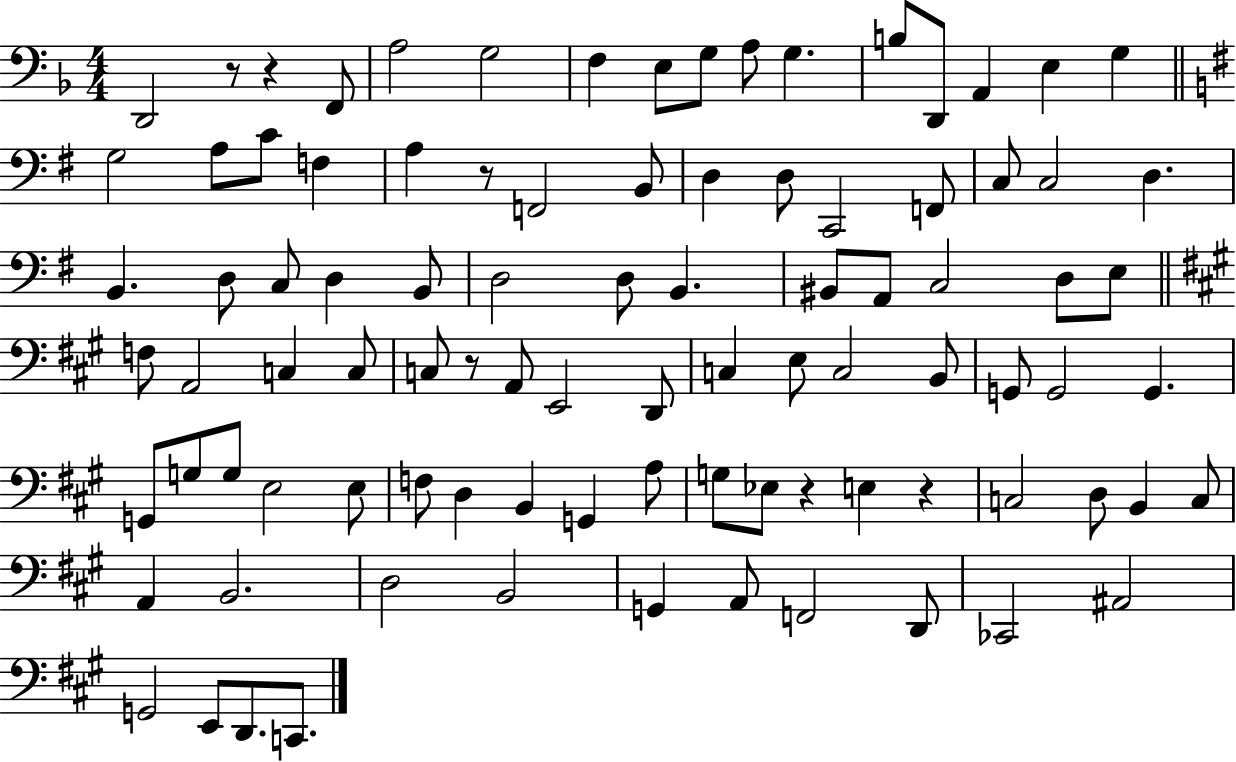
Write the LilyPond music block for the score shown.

{
  \clef bass
  \numericTimeSignature
  \time 4/4
  \key f \major
  d,2 r8 r4 f,8 | a2 g2 | f4 e8 g8 a8 g4. | b8 d,8 a,4 e4 g4 | \break \bar "||" \break \key e \minor g2 a8 c'8 f4 | a4 r8 f,2 b,8 | d4 d8 c,2 f,8 | c8 c2 d4. | \break b,4. d8 c8 d4 b,8 | d2 d8 b,4. | bis,8 a,8 c2 d8 e8 | \bar "||" \break \key a \major f8 a,2 c4 c8 | c8 r8 a,8 e,2 d,8 | c4 e8 c2 b,8 | g,8 g,2 g,4. | \break g,8 g8 g8 e2 e8 | f8 d4 b,4 g,4 a8 | g8 ees8 r4 e4 r4 | c2 d8 b,4 c8 | \break a,4 b,2. | d2 b,2 | g,4 a,8 f,2 d,8 | ces,2 ais,2 | \break g,2 e,8 d,8. c,8. | \bar "|."
}